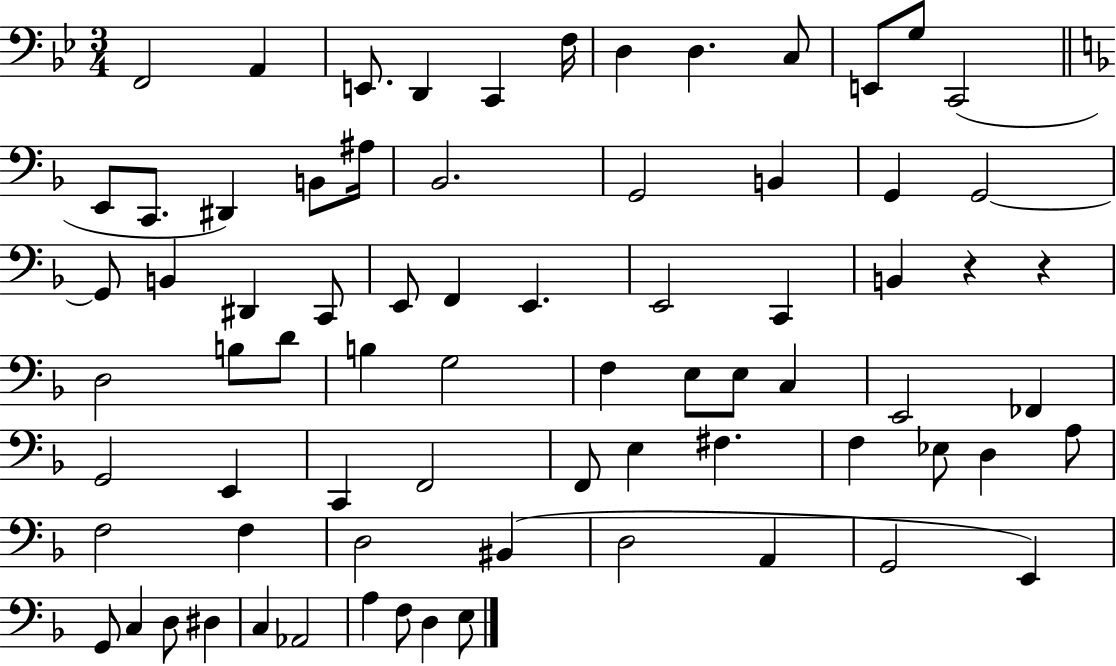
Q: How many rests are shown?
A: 2